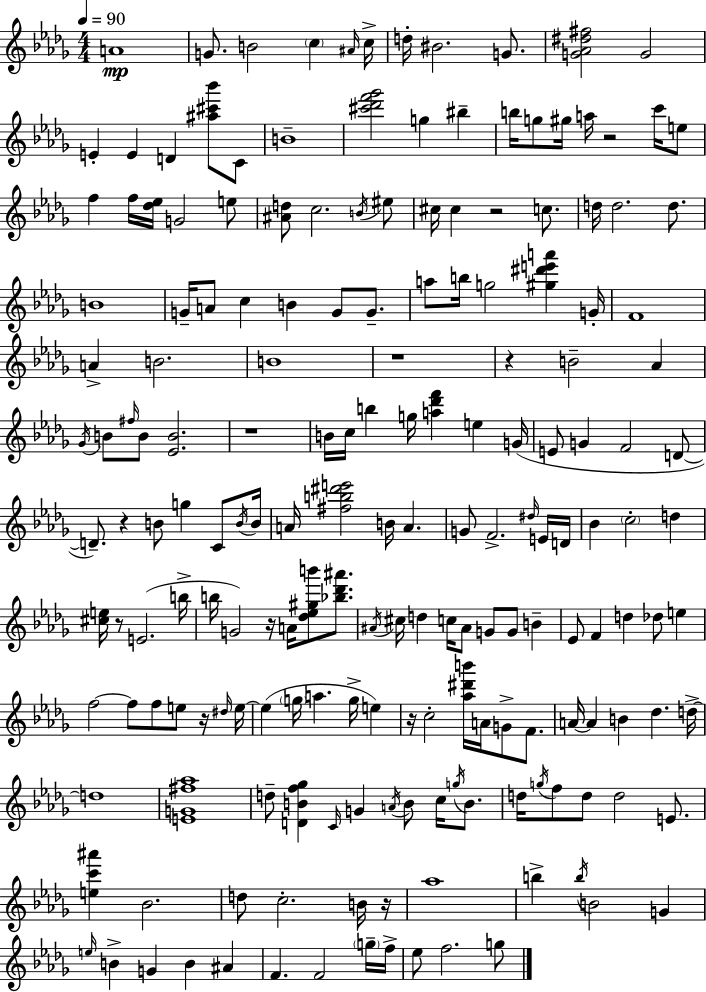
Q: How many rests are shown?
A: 11